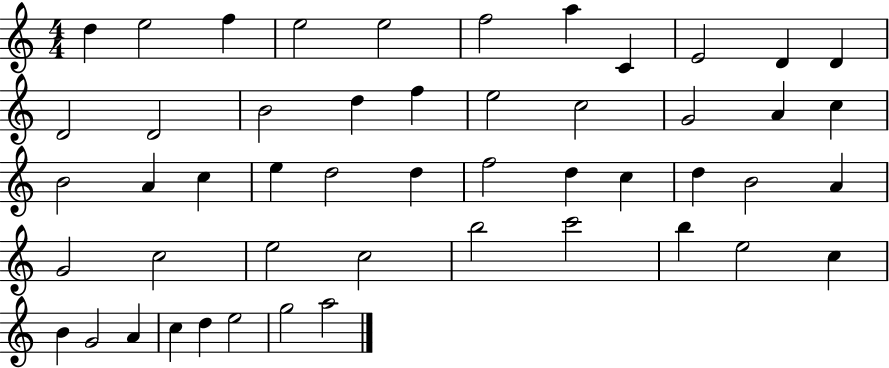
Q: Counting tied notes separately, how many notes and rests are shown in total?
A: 50